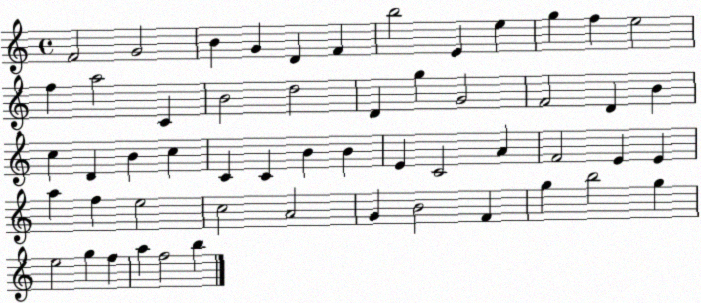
X:1
T:
M:C
L:1/8
K:C
F4 G4 | B2 G2 D2 F2 | b4 E2 e2 | g2 f2 e4 |
f2 a4 C2 | B4 d4 | D2 g2 G4 | F4 D2 B2 |
c2 D2 B2 c2 | C2 C2 B2 B2 | E2 C4 A2 | F4 E2 E2 |
a2 f2 e4 | c4 A4 | G2 B4 F2 | g2 b4 g2 |
e4 g2 f2 | a2 f4 b2 |]